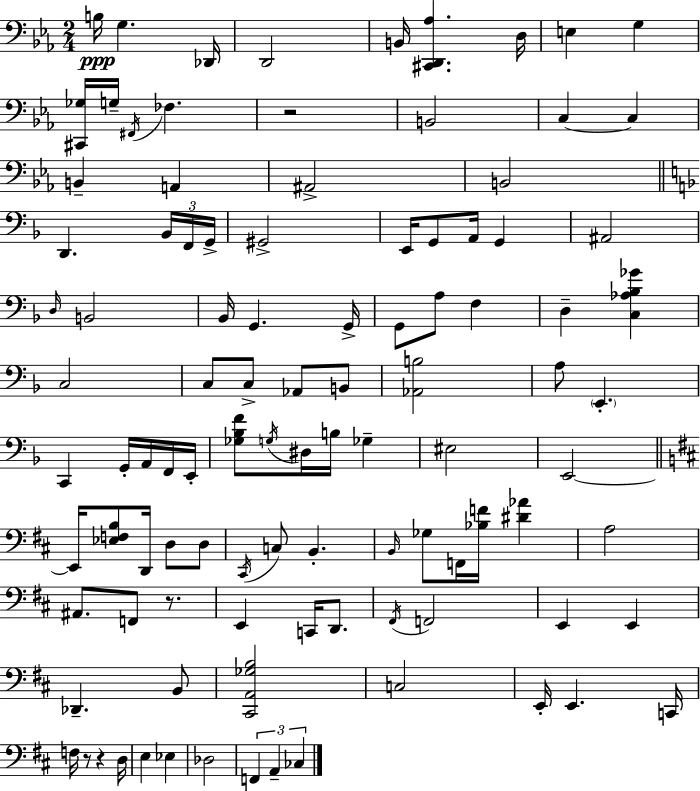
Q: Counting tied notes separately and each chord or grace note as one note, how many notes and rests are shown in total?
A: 102